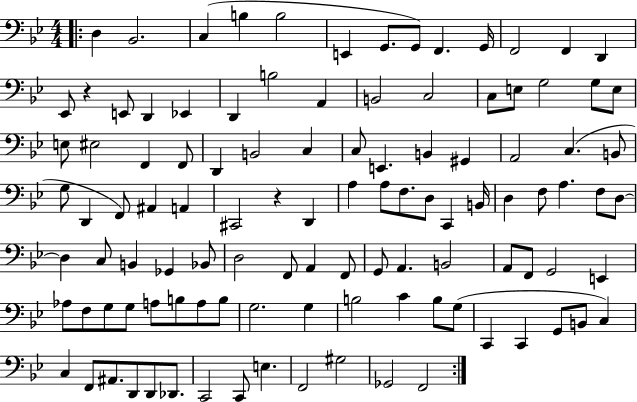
D3/q Bb2/h. C3/q B3/q B3/h E2/q G2/e. G2/e F2/q. G2/s F2/h F2/q D2/q Eb2/e R/q E2/e D2/q Eb2/q D2/q B3/h A2/q B2/h C3/h C3/e E3/e G3/h G3/e E3/e E3/e E#3/h F2/q F2/e D2/q B2/h C3/q C3/e E2/q. B2/q G#2/q A2/h C3/q. B2/e G3/e D2/q F2/e A#2/q A2/q C#2/h R/q D2/q A3/q A3/e F3/e. D3/e C2/q B2/s D3/q F3/e A3/q. F3/e D3/e D3/q C3/e B2/q Gb2/q Bb2/e D3/h F2/e A2/q F2/e G2/e A2/q. B2/h A2/e F2/e G2/h E2/q Ab3/e F3/e G3/e G3/e A3/e B3/e A3/e B3/e G3/h. G3/q B3/h C4/q B3/e G3/e C2/q C2/q G2/e B2/e C3/q C3/q F2/e A#2/e. D2/e D2/e Db2/e. C2/h C2/e E3/q. F2/h G#3/h Gb2/h F2/h